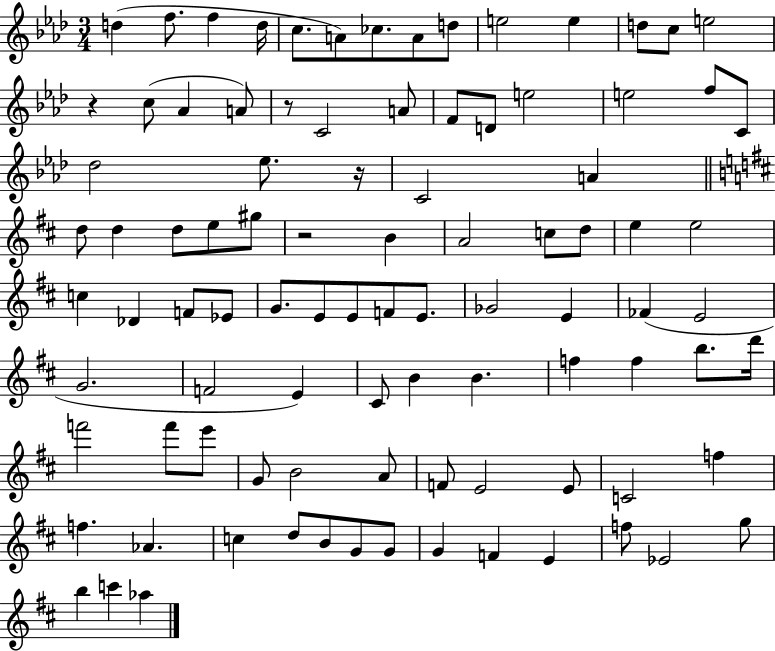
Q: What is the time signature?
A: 3/4